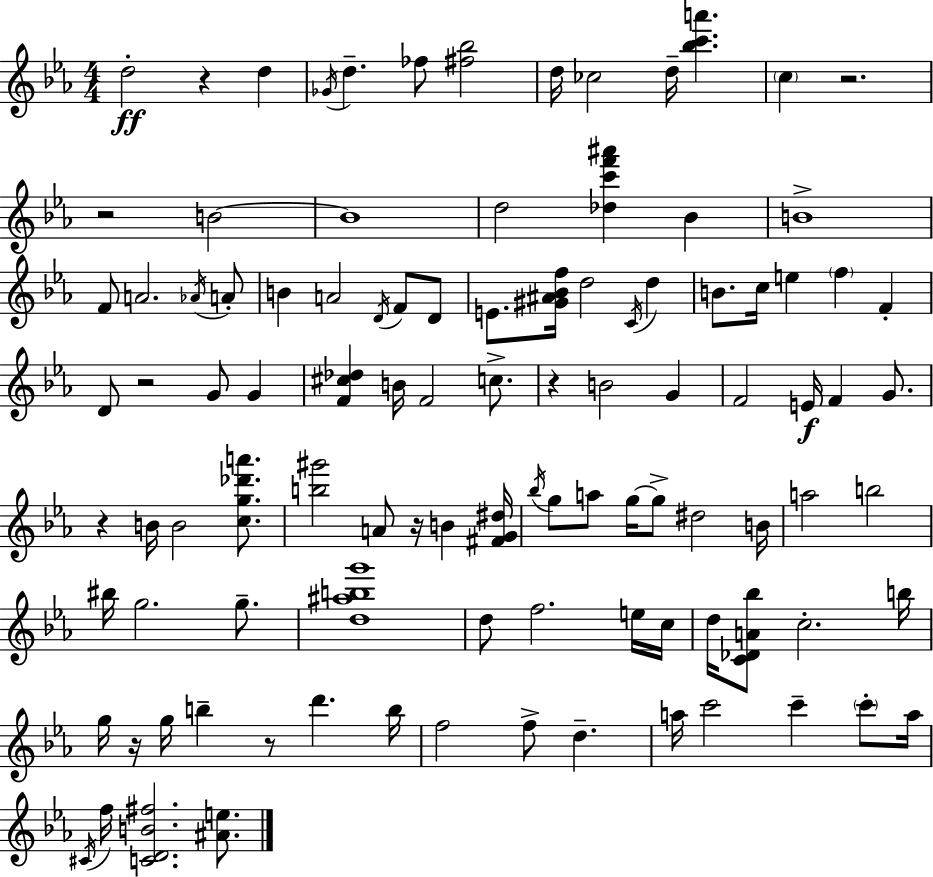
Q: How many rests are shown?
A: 9